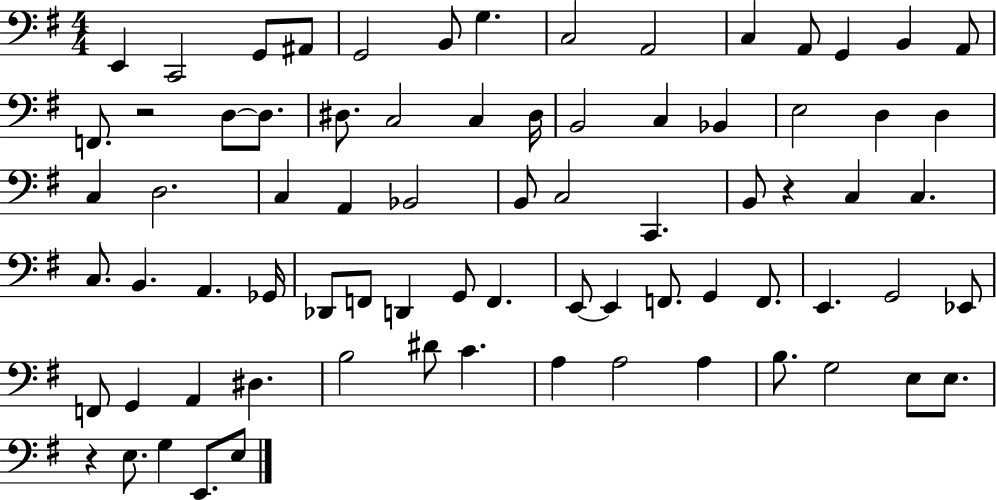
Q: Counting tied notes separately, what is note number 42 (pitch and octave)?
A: Gb2